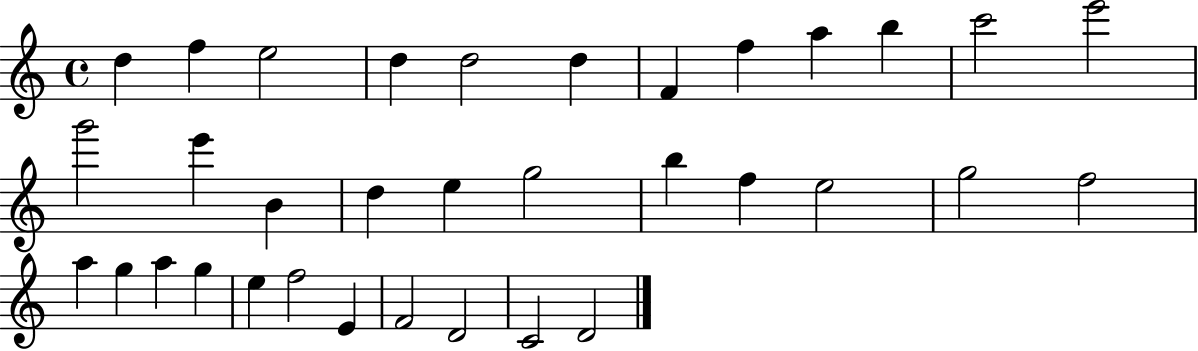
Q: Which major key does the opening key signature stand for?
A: C major